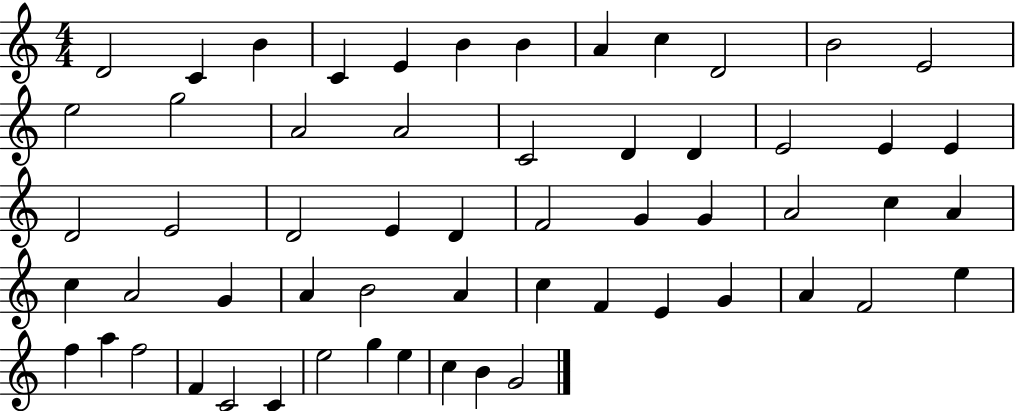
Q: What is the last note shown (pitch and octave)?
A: G4